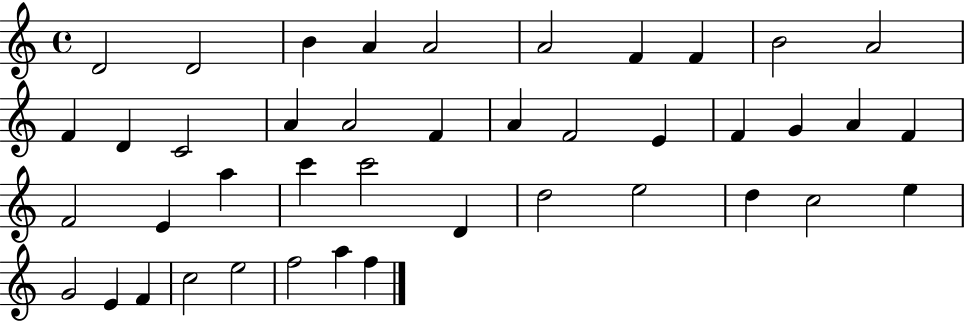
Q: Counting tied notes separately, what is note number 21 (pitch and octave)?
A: G4